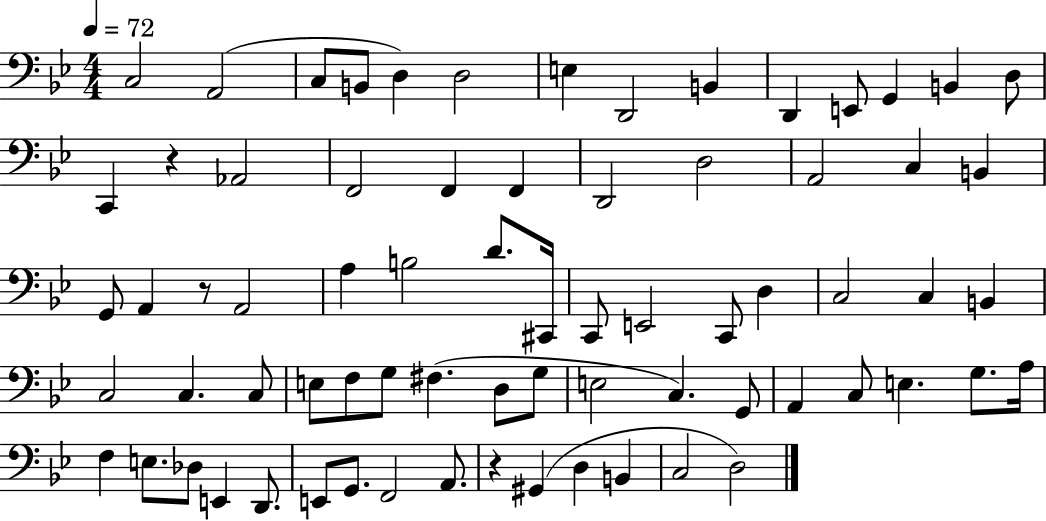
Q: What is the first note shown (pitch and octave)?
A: C3